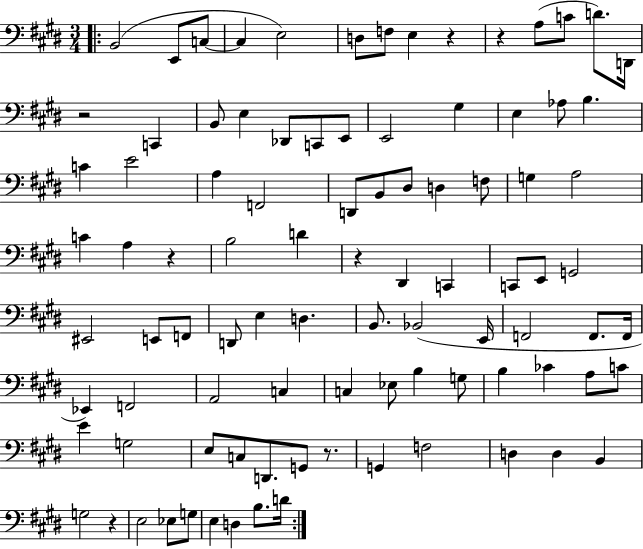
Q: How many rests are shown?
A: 7